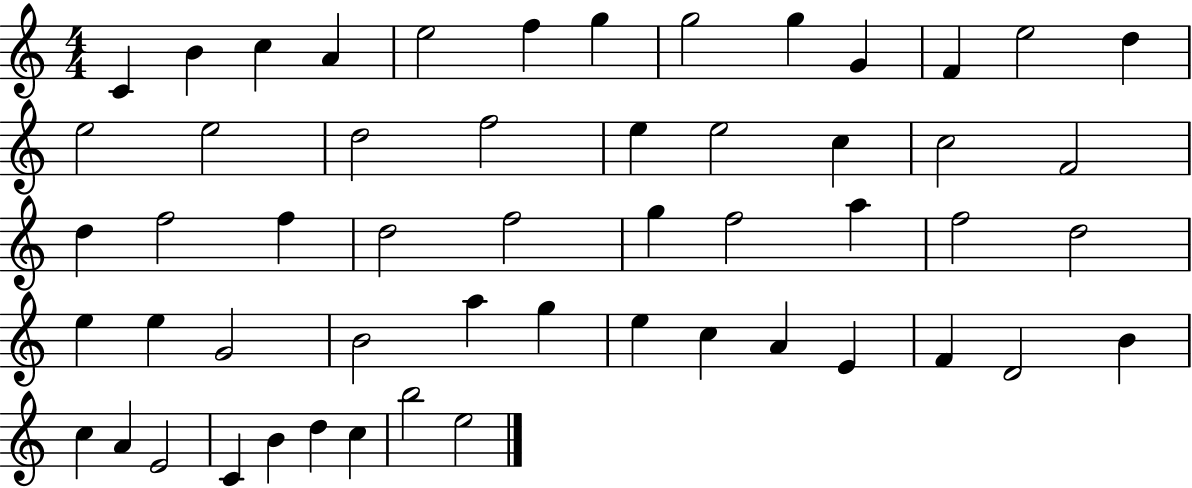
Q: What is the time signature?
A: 4/4